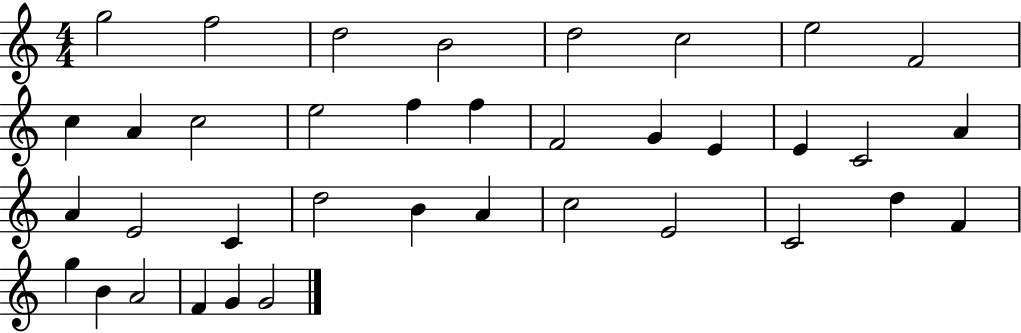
{
  \clef treble
  \numericTimeSignature
  \time 4/4
  \key c \major
  g''2 f''2 | d''2 b'2 | d''2 c''2 | e''2 f'2 | \break c''4 a'4 c''2 | e''2 f''4 f''4 | f'2 g'4 e'4 | e'4 c'2 a'4 | \break a'4 e'2 c'4 | d''2 b'4 a'4 | c''2 e'2 | c'2 d''4 f'4 | \break g''4 b'4 a'2 | f'4 g'4 g'2 | \bar "|."
}